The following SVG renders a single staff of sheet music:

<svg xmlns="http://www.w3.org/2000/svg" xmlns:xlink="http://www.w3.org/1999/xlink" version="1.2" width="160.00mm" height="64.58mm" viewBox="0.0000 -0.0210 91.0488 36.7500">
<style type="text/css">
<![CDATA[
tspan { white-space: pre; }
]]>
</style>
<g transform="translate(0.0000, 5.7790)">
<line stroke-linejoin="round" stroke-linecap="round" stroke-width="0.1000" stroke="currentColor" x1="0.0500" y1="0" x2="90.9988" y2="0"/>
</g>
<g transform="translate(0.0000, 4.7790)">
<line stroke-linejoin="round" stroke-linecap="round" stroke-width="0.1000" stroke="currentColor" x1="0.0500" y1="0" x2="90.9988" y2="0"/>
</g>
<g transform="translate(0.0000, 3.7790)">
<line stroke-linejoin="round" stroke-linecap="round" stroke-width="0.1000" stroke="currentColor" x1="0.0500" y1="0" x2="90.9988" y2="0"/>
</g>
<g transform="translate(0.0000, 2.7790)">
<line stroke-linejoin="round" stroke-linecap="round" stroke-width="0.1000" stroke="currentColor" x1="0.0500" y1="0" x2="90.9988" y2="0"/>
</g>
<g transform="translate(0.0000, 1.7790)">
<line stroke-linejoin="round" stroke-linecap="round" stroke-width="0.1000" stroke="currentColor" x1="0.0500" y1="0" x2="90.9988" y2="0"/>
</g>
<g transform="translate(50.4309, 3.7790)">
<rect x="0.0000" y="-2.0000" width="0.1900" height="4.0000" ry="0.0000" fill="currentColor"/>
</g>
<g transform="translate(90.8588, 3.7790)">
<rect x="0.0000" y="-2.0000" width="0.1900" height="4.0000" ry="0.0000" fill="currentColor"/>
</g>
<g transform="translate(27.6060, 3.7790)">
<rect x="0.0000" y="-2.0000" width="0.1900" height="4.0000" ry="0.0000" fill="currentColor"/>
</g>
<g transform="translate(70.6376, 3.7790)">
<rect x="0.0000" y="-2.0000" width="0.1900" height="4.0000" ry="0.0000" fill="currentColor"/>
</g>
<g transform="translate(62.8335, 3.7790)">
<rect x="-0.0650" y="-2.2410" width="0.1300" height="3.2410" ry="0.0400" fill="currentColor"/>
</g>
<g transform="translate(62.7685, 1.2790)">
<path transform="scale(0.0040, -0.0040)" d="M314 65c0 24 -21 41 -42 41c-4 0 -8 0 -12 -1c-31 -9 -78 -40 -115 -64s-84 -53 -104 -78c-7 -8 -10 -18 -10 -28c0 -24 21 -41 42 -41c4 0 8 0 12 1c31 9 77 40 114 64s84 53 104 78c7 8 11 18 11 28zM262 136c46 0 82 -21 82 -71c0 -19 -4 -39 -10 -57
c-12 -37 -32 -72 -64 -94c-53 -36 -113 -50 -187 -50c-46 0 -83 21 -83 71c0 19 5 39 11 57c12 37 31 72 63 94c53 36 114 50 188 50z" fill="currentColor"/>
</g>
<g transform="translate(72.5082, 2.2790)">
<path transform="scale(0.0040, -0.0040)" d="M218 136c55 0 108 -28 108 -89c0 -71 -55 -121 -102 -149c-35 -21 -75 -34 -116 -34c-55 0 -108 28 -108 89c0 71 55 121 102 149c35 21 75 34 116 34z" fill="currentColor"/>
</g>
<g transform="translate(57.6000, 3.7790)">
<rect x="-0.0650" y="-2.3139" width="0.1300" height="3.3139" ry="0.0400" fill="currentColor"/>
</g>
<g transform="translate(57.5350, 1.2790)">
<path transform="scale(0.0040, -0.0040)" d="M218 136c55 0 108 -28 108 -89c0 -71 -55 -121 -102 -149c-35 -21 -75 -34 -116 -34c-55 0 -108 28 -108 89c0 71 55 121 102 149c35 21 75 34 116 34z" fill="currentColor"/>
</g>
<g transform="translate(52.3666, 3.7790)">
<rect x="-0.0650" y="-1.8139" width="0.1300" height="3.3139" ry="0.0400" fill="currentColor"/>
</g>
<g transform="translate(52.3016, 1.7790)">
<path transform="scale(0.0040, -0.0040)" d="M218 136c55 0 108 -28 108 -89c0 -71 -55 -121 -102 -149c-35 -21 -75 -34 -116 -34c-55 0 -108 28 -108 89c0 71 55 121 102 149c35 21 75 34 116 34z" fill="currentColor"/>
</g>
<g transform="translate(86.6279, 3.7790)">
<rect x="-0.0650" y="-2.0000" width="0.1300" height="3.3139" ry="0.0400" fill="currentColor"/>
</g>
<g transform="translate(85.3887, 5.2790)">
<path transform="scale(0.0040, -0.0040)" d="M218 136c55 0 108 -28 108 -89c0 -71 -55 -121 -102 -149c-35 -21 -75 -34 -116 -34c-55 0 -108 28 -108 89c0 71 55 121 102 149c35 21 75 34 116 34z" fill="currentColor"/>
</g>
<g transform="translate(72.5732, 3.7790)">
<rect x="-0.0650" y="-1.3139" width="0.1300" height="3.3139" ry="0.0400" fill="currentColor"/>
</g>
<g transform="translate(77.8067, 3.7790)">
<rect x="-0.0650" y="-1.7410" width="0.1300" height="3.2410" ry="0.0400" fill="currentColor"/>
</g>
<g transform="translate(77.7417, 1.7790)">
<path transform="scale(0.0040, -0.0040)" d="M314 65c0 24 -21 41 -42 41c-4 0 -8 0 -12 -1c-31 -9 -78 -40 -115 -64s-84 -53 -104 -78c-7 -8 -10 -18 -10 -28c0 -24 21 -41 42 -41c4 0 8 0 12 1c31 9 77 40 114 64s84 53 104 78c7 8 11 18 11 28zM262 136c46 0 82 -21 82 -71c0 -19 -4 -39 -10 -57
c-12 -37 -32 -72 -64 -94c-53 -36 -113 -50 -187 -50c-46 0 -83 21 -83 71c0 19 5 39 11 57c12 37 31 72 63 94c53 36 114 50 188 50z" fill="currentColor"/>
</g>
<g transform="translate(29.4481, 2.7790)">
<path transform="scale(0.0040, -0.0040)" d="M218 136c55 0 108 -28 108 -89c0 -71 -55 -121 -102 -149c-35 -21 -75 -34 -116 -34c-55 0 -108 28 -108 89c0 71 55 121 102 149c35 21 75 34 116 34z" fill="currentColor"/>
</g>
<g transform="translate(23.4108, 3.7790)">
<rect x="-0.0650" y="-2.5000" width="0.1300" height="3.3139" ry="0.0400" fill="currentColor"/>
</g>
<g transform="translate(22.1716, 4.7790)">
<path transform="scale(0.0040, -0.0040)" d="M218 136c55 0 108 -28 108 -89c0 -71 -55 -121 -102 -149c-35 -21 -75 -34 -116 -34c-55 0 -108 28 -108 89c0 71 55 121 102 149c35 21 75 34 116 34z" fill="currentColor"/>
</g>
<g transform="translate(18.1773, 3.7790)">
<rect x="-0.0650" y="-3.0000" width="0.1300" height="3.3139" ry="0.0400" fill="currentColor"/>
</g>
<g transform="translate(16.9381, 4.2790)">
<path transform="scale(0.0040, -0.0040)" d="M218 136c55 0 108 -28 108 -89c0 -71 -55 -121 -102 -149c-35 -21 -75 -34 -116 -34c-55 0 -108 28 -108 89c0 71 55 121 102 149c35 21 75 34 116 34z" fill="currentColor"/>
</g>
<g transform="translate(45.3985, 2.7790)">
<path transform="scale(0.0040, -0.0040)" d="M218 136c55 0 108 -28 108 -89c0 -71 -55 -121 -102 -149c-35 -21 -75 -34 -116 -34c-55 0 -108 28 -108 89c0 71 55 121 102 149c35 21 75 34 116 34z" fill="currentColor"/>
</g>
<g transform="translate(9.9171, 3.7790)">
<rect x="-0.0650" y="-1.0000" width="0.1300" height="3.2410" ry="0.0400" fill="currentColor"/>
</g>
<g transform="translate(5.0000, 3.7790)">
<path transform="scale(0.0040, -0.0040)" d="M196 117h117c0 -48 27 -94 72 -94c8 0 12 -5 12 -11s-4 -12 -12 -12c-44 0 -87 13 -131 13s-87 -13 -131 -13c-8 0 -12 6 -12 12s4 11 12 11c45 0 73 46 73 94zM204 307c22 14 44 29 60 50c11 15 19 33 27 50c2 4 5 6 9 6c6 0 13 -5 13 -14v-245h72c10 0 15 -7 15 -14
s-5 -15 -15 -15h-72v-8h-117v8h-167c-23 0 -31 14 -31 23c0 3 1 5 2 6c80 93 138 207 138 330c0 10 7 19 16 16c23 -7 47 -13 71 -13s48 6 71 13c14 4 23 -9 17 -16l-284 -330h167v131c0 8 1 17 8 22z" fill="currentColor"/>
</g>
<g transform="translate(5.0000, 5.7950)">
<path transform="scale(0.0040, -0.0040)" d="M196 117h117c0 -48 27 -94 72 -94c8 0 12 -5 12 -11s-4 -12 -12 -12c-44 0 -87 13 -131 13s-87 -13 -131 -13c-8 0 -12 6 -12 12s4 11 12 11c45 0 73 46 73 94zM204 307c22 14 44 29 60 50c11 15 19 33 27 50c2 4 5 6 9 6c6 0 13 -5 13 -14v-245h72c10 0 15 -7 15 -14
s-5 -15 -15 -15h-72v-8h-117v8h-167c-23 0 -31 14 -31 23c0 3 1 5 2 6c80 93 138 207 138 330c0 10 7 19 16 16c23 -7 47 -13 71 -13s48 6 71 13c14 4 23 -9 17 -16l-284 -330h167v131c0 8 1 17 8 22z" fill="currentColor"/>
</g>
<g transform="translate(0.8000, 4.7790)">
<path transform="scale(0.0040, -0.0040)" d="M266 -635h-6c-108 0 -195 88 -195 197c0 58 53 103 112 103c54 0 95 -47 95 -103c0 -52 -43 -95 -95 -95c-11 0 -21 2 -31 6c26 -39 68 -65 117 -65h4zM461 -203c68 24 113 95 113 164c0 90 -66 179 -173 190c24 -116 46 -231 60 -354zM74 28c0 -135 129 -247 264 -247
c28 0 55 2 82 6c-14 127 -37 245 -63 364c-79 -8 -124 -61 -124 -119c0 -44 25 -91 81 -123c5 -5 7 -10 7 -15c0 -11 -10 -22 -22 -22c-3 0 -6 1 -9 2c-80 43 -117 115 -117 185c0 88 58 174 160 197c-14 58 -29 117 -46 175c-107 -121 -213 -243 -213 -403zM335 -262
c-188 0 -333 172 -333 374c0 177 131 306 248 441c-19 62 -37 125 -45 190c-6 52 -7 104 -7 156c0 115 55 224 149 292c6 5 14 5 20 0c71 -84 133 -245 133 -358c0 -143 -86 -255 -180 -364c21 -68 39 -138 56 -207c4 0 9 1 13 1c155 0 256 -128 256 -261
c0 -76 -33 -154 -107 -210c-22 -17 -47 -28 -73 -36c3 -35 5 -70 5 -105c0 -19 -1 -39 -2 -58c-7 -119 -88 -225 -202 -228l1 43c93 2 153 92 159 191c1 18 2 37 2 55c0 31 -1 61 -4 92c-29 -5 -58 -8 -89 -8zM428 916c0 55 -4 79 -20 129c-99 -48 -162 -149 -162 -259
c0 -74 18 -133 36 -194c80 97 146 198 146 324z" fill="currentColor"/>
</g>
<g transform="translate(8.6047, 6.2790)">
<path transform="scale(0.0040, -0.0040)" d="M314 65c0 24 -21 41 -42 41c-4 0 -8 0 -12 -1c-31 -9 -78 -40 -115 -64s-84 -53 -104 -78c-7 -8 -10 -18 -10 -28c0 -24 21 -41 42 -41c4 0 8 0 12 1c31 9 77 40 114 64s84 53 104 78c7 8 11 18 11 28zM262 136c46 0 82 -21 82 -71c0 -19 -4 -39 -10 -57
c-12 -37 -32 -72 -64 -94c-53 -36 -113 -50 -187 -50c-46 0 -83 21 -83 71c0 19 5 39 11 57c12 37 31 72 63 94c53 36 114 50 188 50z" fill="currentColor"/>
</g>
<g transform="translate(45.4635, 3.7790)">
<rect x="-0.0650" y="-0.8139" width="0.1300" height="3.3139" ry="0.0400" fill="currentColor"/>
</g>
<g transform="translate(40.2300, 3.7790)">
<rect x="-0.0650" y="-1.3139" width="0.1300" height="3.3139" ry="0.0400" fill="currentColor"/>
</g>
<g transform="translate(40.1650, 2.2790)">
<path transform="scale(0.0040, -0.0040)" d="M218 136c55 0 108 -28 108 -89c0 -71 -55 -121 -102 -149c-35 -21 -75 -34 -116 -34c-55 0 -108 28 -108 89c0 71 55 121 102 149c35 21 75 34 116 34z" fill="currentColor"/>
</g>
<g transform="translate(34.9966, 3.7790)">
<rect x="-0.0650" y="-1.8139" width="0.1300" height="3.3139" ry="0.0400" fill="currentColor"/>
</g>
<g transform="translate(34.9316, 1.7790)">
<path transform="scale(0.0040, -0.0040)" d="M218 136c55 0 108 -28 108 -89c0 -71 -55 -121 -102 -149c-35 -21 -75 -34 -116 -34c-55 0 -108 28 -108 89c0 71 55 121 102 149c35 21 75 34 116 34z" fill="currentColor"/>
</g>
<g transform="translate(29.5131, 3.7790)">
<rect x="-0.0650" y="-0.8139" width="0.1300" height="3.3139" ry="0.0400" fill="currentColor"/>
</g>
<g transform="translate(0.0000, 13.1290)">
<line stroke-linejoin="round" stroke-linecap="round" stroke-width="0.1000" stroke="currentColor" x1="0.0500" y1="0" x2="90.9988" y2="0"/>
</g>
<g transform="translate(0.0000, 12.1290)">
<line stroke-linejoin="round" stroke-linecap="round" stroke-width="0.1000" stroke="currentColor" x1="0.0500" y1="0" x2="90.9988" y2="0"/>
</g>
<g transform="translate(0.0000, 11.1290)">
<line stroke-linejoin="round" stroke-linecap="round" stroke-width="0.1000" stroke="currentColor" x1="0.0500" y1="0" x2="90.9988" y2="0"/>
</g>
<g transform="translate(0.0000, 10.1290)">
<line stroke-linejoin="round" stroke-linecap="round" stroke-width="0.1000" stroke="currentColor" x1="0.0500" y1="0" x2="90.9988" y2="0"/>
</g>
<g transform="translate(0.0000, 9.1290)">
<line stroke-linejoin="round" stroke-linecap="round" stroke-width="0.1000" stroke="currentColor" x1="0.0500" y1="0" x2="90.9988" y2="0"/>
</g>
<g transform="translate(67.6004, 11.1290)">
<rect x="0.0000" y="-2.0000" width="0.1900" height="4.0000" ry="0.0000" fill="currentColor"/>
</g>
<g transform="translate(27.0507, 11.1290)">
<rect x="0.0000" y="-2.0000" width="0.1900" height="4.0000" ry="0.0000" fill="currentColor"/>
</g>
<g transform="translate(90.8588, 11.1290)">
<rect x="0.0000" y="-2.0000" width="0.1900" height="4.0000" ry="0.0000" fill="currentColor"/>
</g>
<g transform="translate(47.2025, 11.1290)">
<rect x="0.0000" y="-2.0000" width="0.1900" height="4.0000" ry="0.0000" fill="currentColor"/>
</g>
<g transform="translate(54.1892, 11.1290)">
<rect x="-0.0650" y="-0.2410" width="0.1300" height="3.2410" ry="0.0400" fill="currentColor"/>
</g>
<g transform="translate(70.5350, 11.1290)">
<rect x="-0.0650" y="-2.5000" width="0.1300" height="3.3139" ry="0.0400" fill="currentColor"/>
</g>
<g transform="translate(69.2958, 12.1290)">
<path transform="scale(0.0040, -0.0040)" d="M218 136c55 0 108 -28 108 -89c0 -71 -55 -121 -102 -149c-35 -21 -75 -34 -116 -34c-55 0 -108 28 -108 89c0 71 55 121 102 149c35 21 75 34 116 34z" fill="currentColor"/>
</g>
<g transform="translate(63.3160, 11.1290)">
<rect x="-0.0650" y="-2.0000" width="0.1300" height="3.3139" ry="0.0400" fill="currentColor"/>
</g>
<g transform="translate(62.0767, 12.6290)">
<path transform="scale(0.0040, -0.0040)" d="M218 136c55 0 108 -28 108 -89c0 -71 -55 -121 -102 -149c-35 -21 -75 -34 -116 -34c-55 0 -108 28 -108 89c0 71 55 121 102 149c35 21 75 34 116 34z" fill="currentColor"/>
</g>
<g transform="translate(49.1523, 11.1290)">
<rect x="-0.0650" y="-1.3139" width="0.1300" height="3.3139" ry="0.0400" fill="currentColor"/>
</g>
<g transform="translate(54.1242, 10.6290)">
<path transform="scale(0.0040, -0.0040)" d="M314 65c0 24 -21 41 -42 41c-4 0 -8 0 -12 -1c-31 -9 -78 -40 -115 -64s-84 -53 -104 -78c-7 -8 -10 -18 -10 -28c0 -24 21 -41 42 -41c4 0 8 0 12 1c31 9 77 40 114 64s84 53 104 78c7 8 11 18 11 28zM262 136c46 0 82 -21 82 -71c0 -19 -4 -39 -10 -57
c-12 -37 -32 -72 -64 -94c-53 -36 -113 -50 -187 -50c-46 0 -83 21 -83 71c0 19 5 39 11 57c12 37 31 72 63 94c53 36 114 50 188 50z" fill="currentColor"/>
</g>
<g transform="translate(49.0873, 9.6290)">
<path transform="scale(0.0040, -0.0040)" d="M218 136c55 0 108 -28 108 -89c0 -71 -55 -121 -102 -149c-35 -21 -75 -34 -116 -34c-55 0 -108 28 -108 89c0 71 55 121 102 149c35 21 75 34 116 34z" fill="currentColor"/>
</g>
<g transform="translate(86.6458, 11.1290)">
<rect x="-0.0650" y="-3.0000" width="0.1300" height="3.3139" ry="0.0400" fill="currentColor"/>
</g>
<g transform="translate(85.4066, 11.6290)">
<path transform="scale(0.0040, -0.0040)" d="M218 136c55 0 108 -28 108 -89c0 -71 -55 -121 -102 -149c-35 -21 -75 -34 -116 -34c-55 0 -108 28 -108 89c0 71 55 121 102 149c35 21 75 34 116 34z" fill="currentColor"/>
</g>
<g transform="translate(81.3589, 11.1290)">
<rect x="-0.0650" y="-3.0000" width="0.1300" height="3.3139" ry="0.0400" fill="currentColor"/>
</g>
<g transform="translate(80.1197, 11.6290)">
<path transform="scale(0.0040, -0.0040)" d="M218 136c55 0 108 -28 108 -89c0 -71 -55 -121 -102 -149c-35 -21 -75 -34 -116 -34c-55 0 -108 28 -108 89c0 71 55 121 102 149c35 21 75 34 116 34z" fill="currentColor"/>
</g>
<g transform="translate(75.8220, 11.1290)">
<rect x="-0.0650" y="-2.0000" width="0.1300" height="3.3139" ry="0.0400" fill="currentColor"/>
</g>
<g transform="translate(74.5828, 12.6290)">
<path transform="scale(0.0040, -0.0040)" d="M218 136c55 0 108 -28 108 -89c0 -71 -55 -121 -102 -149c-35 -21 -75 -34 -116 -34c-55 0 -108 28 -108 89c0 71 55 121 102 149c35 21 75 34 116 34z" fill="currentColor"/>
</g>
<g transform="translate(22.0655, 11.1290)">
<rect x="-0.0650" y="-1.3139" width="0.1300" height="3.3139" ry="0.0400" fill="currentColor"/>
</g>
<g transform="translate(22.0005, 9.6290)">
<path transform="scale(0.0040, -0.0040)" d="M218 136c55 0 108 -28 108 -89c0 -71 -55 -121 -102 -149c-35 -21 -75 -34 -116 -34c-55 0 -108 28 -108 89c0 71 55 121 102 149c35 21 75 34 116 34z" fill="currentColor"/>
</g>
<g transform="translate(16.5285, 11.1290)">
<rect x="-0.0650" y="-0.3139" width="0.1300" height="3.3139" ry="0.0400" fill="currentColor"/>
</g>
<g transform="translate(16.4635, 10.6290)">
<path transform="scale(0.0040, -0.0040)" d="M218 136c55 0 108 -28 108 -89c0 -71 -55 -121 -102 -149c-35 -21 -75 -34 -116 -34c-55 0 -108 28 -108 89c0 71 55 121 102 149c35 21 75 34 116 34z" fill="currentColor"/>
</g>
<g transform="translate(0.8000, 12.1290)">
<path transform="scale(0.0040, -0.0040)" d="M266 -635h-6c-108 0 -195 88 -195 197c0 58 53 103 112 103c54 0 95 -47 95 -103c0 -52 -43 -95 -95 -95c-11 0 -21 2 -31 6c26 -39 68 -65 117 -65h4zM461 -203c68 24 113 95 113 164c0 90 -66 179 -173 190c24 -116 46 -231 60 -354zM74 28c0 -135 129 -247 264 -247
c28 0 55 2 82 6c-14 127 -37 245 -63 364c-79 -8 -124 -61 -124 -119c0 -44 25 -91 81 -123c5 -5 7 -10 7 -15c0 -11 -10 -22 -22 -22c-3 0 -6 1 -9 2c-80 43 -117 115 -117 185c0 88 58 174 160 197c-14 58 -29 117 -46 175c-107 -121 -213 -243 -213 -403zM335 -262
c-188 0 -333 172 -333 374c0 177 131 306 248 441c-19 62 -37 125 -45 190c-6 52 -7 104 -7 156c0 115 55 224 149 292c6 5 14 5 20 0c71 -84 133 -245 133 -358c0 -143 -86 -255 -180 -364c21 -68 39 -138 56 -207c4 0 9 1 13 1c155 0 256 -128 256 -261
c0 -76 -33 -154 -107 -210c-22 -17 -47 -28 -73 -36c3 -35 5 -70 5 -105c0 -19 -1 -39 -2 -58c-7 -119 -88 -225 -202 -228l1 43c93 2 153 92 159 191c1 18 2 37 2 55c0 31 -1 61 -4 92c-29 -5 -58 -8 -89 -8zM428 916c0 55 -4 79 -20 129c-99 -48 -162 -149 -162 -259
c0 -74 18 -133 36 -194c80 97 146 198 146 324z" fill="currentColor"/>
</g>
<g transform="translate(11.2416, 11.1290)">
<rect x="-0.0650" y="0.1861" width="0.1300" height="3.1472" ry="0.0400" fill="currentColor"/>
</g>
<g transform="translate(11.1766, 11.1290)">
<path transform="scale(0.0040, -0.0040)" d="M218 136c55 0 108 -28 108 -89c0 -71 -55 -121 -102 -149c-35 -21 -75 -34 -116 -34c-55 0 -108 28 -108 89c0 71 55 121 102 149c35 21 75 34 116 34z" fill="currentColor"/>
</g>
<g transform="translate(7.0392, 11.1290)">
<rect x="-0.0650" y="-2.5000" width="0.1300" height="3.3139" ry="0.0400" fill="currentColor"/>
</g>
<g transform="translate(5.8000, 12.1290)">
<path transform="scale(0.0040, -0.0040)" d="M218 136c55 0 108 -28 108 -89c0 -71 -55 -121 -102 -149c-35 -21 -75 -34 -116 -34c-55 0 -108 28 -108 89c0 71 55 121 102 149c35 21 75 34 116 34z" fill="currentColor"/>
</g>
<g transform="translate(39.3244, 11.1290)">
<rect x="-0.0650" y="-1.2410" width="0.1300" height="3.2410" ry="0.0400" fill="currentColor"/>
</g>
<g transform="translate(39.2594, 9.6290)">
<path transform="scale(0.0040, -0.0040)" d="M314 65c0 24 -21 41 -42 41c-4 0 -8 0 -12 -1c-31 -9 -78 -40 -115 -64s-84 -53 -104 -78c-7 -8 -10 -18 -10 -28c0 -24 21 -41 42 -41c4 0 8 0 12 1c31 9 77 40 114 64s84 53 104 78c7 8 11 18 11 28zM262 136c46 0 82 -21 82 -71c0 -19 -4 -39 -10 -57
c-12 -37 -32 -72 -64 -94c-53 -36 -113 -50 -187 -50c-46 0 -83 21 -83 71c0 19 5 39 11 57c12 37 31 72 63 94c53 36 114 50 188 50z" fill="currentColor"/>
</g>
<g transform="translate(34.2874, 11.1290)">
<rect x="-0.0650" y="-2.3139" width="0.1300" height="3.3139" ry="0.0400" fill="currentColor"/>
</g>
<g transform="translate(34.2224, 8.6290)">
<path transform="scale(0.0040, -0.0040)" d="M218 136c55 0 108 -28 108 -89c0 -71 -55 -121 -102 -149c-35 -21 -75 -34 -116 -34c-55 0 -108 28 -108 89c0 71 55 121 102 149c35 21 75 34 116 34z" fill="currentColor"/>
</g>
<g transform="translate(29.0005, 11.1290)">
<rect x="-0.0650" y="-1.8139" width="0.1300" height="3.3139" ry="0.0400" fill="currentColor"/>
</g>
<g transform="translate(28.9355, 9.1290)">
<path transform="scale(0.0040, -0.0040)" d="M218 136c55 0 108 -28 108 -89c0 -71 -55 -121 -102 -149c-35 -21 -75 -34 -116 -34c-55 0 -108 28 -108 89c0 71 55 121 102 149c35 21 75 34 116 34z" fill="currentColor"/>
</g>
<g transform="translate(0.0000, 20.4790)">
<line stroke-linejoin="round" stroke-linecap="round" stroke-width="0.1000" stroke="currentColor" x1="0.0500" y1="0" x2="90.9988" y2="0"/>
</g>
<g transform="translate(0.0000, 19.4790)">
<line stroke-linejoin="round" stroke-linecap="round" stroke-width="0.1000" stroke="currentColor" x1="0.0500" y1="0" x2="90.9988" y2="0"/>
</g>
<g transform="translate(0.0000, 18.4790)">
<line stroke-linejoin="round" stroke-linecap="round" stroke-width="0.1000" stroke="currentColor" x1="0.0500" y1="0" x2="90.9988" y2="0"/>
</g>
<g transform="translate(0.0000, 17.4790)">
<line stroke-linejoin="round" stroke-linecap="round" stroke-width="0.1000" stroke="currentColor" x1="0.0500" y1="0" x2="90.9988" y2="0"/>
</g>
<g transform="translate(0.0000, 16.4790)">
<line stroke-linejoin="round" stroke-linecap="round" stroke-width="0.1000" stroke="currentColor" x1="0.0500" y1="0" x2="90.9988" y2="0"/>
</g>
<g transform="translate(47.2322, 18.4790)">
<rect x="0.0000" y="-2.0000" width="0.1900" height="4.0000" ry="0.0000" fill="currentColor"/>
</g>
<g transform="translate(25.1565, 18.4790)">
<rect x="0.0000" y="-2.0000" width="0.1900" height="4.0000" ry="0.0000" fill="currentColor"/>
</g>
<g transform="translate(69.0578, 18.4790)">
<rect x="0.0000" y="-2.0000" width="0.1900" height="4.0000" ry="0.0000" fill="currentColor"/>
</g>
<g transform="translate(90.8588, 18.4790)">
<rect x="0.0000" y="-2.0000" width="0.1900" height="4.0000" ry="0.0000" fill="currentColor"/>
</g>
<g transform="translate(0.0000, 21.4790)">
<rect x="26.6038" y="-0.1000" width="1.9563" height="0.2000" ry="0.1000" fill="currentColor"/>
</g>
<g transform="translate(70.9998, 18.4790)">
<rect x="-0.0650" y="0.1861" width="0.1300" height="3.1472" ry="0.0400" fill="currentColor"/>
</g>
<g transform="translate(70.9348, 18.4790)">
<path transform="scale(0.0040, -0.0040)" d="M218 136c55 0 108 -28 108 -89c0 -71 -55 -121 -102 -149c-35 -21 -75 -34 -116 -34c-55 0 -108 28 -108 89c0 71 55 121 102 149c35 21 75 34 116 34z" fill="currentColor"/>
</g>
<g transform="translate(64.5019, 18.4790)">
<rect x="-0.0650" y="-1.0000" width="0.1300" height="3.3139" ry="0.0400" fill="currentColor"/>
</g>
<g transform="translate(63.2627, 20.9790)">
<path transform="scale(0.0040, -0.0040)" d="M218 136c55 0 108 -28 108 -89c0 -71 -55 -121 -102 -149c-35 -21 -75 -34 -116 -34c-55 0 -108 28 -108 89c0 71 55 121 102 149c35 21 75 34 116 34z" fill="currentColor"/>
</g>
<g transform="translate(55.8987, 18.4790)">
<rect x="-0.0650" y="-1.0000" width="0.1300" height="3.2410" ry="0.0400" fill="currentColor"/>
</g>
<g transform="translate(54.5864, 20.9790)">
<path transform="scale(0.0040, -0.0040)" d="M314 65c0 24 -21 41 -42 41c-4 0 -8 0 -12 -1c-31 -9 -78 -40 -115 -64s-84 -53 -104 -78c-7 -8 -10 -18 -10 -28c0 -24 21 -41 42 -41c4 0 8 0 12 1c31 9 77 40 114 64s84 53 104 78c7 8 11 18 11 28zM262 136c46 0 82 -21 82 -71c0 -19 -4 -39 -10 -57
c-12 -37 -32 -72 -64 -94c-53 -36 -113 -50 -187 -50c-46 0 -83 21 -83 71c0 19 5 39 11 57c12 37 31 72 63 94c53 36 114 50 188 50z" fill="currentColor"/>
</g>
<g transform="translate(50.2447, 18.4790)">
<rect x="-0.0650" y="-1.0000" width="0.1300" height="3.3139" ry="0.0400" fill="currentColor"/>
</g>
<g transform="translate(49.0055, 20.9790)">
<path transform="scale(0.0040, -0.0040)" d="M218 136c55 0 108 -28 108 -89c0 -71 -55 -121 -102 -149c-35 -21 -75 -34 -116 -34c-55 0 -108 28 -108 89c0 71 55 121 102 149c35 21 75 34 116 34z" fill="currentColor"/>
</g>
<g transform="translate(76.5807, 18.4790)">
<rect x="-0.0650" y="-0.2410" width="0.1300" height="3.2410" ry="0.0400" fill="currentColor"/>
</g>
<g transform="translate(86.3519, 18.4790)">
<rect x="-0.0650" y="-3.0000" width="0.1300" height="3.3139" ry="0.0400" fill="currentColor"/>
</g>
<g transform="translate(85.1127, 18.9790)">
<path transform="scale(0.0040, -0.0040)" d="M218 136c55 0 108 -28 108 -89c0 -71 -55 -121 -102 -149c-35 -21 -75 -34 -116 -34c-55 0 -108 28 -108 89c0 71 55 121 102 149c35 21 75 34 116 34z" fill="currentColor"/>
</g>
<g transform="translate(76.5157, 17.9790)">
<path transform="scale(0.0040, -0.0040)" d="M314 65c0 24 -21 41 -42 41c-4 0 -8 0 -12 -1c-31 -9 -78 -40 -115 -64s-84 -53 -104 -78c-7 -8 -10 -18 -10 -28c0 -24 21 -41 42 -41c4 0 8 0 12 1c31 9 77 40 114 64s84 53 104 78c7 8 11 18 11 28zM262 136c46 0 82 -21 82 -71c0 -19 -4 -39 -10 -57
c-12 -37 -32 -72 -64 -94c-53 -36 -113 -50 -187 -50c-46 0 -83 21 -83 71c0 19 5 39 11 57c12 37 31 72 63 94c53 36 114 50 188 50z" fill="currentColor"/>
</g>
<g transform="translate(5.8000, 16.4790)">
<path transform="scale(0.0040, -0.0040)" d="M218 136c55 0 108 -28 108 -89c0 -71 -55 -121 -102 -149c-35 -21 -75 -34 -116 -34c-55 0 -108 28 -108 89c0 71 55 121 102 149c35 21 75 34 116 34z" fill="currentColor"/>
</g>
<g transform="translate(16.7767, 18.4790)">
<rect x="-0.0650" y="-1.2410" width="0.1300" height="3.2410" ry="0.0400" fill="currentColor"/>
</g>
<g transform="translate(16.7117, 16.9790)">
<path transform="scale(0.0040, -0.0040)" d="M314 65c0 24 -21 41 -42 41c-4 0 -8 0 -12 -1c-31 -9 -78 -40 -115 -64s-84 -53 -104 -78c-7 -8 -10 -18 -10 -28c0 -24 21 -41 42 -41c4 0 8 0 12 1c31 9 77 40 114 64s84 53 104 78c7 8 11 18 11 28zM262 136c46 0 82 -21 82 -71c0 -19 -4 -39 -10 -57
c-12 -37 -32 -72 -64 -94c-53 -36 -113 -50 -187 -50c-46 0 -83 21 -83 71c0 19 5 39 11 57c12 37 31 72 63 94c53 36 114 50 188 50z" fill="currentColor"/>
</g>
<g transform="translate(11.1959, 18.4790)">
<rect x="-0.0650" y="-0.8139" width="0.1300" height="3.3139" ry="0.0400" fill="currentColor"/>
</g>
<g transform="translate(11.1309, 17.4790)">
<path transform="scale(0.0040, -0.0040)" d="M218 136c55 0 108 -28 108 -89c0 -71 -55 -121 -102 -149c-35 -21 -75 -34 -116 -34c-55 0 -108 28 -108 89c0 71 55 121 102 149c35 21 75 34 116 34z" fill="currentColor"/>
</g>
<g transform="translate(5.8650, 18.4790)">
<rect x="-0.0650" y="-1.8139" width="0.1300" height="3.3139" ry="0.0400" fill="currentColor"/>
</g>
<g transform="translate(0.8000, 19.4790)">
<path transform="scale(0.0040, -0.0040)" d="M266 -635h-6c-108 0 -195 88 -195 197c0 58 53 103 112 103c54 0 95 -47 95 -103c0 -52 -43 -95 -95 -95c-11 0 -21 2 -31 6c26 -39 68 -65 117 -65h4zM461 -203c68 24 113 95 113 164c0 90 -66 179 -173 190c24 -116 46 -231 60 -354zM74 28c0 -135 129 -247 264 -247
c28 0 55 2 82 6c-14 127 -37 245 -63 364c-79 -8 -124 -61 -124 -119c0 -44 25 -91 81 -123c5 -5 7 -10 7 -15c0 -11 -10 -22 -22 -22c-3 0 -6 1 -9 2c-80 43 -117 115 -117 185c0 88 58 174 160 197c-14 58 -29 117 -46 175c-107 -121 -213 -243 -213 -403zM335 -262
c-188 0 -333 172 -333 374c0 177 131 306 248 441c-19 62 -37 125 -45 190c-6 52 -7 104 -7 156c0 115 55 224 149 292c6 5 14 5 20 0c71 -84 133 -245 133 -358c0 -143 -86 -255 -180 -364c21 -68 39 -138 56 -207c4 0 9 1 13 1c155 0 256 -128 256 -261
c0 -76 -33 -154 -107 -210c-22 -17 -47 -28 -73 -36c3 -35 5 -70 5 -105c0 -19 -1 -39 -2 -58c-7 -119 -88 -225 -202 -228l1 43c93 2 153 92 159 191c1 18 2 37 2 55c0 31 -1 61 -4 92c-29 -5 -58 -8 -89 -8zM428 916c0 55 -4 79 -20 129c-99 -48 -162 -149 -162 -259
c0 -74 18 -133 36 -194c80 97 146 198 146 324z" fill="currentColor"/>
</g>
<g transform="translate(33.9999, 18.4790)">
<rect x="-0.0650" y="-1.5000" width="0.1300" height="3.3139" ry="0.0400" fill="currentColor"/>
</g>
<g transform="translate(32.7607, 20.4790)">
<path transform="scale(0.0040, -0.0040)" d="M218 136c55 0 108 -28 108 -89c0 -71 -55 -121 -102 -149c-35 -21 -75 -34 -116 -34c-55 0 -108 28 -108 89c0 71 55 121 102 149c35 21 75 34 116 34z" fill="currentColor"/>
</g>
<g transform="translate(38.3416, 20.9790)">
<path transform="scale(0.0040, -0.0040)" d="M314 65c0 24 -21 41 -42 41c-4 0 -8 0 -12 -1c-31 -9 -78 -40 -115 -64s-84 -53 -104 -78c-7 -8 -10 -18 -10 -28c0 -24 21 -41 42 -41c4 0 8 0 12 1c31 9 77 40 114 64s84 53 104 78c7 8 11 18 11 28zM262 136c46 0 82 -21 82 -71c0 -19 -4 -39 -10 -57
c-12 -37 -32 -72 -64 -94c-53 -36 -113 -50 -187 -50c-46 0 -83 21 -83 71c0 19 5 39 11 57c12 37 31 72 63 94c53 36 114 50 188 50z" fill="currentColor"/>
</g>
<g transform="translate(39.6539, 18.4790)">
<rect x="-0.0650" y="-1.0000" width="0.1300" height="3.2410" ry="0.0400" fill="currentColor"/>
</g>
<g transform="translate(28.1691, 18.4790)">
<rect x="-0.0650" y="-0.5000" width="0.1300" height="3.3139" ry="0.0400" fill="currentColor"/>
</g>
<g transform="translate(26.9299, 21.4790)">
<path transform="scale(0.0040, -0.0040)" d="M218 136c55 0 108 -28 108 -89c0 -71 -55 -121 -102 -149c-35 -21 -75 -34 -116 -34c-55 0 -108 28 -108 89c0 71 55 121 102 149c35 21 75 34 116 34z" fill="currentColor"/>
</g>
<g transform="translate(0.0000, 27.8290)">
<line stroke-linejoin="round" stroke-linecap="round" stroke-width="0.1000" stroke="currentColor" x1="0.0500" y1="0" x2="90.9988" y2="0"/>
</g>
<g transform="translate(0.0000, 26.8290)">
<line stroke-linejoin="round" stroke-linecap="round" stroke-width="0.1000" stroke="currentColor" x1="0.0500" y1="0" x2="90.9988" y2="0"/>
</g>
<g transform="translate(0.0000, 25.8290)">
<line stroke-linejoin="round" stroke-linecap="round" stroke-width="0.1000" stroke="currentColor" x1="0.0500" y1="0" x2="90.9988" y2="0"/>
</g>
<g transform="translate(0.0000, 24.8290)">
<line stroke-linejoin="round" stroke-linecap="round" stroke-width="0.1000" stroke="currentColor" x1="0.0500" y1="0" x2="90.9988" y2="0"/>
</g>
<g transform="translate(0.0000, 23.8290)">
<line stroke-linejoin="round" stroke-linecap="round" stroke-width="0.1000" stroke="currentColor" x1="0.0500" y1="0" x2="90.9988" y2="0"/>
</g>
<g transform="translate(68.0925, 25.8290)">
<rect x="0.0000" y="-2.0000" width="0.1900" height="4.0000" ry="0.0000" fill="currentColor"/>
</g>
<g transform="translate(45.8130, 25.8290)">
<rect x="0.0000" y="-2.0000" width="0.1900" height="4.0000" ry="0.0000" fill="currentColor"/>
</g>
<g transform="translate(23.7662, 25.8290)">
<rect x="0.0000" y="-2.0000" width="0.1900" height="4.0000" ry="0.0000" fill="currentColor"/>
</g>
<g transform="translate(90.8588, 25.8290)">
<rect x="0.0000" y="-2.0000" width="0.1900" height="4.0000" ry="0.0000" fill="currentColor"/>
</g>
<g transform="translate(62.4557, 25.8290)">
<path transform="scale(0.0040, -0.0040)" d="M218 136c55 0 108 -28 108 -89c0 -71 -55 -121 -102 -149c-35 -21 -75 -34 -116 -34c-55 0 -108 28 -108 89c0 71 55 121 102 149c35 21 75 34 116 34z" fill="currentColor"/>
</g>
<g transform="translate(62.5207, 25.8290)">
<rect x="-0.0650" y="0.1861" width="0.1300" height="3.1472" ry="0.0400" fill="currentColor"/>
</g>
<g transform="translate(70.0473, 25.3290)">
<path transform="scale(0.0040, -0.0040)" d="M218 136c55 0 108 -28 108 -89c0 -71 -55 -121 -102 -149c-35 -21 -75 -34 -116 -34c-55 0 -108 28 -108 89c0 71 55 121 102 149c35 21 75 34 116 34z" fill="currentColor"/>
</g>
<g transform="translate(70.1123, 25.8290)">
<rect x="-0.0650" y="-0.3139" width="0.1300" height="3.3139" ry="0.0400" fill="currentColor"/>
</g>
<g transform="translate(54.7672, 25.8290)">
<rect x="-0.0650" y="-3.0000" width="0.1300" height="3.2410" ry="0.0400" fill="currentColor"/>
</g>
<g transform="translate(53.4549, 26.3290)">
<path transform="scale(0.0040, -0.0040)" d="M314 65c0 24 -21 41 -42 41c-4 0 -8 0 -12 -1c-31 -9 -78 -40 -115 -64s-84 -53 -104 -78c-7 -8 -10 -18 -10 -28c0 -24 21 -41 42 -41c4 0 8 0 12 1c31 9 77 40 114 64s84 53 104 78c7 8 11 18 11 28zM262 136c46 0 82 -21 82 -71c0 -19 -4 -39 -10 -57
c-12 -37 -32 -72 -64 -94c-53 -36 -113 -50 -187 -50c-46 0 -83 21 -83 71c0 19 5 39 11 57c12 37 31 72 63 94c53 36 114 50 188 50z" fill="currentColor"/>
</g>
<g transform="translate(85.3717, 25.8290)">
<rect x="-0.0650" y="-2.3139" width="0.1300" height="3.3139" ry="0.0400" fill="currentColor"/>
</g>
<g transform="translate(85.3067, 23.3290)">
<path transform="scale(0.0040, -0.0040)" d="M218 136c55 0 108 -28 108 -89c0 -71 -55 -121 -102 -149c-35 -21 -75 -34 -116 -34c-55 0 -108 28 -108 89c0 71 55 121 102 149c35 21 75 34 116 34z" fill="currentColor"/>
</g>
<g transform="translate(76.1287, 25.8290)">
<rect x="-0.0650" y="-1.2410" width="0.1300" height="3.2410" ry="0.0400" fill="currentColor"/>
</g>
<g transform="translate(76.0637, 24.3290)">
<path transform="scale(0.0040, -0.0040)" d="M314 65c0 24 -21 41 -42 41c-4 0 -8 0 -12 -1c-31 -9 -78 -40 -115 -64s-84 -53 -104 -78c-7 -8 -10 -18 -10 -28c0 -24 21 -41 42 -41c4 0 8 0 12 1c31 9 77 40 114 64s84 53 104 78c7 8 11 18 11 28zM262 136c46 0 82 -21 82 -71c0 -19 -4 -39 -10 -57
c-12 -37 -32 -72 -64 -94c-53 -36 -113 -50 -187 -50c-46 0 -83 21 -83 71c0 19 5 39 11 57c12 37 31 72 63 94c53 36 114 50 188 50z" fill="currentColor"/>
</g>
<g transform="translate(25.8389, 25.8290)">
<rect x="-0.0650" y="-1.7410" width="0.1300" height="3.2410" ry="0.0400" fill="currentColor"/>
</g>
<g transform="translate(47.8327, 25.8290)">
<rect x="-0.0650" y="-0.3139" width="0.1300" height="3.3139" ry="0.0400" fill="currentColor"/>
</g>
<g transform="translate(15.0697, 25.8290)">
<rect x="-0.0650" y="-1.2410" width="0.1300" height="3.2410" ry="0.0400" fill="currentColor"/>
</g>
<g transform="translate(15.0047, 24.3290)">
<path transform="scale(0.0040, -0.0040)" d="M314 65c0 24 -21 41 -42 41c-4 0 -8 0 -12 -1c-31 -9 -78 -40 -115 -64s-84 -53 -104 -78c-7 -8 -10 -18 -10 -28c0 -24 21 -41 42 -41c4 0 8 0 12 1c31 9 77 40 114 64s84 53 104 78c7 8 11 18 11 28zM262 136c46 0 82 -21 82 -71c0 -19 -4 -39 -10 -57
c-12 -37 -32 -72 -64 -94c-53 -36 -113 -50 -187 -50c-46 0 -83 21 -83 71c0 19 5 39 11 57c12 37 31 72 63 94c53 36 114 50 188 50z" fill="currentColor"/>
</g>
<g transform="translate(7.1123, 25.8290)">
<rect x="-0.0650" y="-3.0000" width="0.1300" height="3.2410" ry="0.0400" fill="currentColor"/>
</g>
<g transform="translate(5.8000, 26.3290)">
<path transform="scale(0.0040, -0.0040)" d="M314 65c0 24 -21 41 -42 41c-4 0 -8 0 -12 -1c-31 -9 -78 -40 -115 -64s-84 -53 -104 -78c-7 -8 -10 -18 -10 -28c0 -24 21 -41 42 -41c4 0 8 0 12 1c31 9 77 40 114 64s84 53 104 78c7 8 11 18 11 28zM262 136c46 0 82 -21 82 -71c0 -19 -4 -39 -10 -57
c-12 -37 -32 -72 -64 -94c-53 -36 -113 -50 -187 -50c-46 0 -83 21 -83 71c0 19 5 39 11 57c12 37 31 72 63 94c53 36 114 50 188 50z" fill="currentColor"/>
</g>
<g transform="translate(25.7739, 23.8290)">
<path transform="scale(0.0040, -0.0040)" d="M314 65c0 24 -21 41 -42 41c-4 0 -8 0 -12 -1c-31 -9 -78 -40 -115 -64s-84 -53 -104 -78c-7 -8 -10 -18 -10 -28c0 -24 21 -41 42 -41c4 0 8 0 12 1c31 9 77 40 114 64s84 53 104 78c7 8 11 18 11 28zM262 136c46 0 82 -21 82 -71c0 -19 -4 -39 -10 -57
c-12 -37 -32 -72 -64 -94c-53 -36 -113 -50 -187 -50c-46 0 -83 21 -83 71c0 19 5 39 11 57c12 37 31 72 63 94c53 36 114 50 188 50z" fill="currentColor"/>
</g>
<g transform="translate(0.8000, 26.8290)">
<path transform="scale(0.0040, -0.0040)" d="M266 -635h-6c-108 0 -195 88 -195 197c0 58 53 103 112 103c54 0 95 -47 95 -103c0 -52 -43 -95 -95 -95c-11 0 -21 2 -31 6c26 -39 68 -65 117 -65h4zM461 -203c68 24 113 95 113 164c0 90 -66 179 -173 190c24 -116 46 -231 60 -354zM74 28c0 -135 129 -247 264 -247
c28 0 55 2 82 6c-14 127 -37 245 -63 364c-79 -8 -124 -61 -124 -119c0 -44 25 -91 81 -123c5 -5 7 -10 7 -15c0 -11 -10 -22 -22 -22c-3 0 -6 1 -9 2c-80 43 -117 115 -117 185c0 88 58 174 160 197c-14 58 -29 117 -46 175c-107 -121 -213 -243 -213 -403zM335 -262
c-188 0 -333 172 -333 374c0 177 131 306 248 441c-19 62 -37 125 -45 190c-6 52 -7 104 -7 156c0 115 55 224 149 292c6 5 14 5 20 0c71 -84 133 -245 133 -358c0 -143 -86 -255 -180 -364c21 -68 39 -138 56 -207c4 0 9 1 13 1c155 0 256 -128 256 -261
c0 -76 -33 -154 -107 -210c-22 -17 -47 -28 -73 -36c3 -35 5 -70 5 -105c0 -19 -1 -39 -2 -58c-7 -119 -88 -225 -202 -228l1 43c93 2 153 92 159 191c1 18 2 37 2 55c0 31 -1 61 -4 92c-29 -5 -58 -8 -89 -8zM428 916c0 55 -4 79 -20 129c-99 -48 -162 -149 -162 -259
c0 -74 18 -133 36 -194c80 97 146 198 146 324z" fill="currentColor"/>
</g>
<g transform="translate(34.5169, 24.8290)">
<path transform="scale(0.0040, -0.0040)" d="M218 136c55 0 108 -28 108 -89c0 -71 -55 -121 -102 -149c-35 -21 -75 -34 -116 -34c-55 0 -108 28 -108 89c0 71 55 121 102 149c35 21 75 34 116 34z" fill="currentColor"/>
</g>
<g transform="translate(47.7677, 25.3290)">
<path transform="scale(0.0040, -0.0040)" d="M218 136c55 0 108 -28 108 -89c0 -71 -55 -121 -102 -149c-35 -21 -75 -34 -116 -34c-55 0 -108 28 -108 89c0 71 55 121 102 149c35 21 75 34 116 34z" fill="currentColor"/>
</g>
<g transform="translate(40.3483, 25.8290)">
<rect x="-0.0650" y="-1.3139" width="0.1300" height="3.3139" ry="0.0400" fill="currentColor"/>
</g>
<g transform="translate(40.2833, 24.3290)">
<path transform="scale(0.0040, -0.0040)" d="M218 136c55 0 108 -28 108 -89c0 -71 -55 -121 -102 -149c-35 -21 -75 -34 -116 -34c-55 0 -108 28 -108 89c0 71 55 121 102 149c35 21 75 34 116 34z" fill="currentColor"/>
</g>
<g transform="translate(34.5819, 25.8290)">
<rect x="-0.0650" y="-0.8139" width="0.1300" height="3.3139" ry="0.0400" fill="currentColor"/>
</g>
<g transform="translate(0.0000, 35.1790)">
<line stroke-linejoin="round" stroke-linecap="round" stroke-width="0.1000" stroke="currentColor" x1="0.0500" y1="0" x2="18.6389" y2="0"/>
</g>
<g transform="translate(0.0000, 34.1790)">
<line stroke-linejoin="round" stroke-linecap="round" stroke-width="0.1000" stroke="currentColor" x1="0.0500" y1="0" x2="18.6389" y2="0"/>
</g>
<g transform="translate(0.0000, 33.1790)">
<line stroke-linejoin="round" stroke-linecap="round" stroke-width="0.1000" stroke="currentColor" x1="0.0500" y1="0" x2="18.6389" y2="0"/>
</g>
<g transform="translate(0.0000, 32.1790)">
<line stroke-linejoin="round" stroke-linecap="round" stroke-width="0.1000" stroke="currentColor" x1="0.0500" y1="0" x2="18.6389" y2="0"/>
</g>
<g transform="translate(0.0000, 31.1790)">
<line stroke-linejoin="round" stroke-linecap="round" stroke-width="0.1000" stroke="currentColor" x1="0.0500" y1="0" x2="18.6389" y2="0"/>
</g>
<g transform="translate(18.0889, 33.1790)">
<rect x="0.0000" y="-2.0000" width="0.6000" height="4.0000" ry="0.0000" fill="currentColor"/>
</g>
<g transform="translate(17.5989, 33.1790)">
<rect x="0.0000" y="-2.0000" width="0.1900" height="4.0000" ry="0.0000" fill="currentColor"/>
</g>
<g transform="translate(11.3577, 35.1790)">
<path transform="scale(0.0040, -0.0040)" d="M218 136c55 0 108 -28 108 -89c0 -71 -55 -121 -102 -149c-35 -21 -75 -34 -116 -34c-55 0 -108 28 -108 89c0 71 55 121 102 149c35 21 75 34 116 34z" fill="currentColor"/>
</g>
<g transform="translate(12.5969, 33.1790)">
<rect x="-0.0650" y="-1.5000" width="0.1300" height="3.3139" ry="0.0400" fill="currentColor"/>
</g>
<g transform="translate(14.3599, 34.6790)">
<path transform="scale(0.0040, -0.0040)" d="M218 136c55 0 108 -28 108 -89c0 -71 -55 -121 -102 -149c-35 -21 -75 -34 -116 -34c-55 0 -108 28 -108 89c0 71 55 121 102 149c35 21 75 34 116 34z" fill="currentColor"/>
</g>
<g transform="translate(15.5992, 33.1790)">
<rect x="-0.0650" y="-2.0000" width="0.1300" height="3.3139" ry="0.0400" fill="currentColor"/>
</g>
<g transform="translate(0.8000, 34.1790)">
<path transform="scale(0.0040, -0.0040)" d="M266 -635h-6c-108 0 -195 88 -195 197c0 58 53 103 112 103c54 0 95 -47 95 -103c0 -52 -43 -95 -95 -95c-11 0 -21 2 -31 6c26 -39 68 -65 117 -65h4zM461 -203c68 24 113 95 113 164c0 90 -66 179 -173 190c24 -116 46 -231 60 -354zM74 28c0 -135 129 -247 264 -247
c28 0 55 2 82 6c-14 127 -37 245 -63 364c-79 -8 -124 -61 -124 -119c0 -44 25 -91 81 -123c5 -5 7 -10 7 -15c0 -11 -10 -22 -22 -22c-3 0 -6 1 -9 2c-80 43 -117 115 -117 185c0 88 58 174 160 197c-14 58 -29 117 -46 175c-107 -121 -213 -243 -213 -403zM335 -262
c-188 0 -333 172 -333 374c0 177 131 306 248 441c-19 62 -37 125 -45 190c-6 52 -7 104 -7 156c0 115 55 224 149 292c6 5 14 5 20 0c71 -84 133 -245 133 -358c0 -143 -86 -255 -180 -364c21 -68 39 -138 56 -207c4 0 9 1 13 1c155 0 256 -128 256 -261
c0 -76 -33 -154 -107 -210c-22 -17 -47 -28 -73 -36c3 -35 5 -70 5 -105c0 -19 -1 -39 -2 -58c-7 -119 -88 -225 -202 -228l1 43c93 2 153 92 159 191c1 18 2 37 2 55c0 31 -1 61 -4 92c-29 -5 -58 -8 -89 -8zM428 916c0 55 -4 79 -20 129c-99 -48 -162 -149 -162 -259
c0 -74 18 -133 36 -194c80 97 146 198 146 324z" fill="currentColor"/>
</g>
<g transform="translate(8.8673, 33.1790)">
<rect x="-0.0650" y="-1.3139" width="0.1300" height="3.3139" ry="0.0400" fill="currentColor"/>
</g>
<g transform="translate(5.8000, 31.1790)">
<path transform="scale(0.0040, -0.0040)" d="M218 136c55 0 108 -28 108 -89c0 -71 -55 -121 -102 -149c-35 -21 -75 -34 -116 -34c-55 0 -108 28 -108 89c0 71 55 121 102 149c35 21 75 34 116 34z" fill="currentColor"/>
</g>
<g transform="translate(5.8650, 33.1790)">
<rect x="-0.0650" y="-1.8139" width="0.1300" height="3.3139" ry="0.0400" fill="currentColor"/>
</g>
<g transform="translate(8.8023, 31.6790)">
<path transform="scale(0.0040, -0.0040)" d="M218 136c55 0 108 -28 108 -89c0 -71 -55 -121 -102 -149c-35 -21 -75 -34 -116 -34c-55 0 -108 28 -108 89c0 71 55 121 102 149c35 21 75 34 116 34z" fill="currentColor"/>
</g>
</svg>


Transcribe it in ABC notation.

X:1
T:
M:4/4
L:1/8
K:C
D4 A2 G2 | d2 f2 e2 d2 | f2 g2 g4 | e2 f4 F2 |
G2 B2 c2 e2 | f2 g2 e4 | e2 c4 F2 | G2 F2 A2 A2 |
f2 d2 e4 | C2 E2 D4 | D2 D4 D2 | B2 c4 A2 |
A4 e4 | f4 d2 e2 | c2 A4 B2 | c2 e4 g2 |
f2 e2 E2 F2 |]